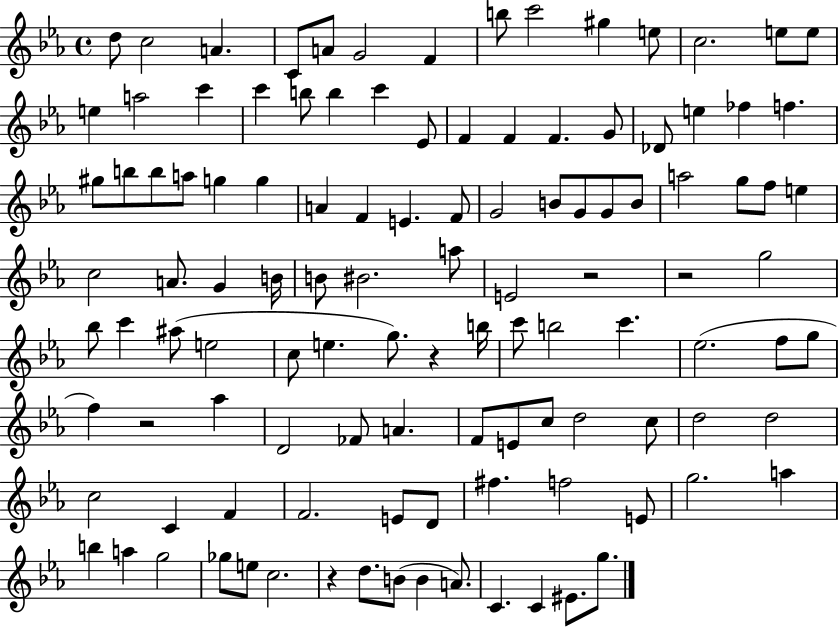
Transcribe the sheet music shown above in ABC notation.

X:1
T:
M:C
L:1/8
K:Eb
d c4 =A3 | C =A G4 F2 | =b c'4 ^g2 =e | c6 =e =e |
=e2 =a4 c'2 | c'2 =b =b2 c'2 E | F2 F2 F3 G | _D =e2 _f2 =f3 |
^g =b =b =a =g2 =g2 | =A2 F2 =E3 F | G4 =B G G =B | =a4 g f =e2 |
c4 =A3/2 G2 =B/2 | =B ^B6 =a | =E4 z4 | z4 g4 |
b c'2 (^a =e4 | c =e3 g3/2) z2 =b/2 | c' =b4 c'3 | (e6 f g |
f2) z4 a2 | D4 _F =A3 | F =E c d4 c | d4 d4 |
c4 C2 F2 | F6 =E D | ^f3 =f4 =E | g6 =a2 |
=b2 =a2 g4 | _g =e c6 | z2 d3/2 (=B =B2 =A3/2) | C3 C2 ^E3/2 g3/2 |]